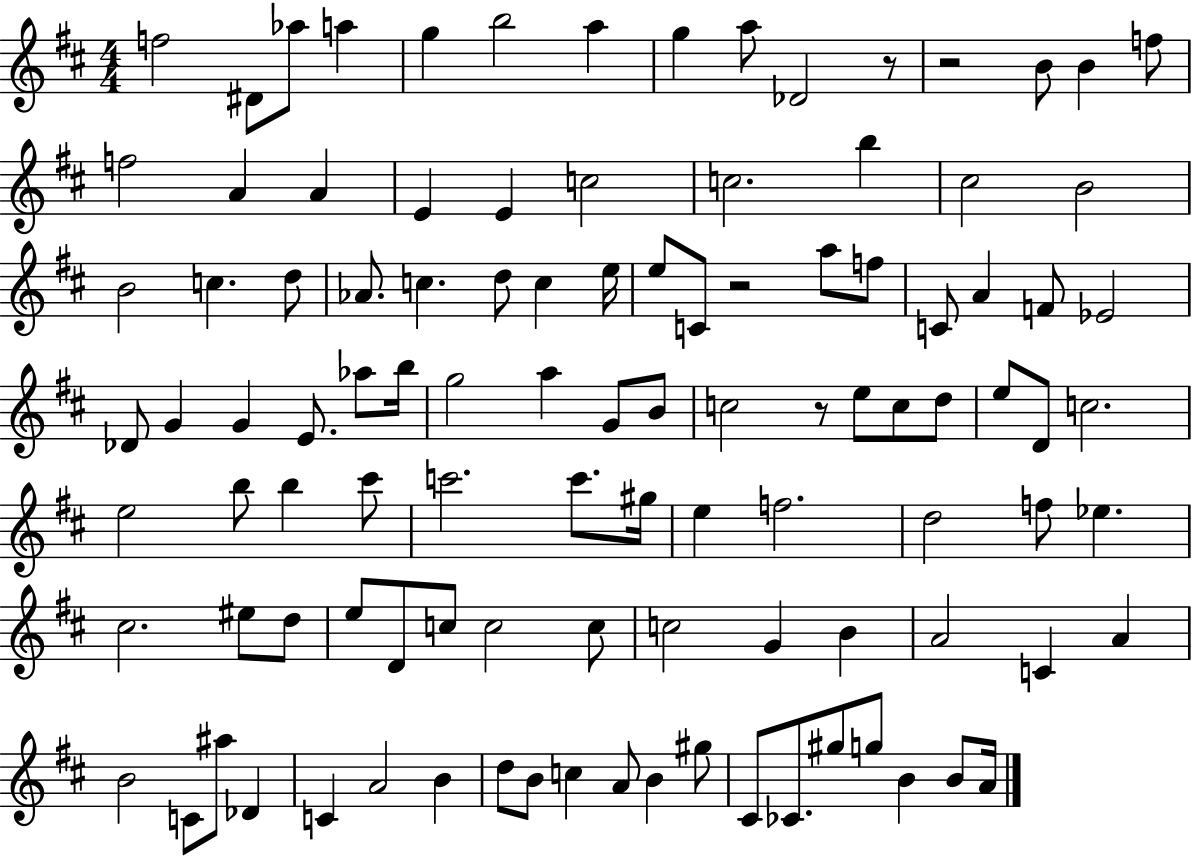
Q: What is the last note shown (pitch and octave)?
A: A4